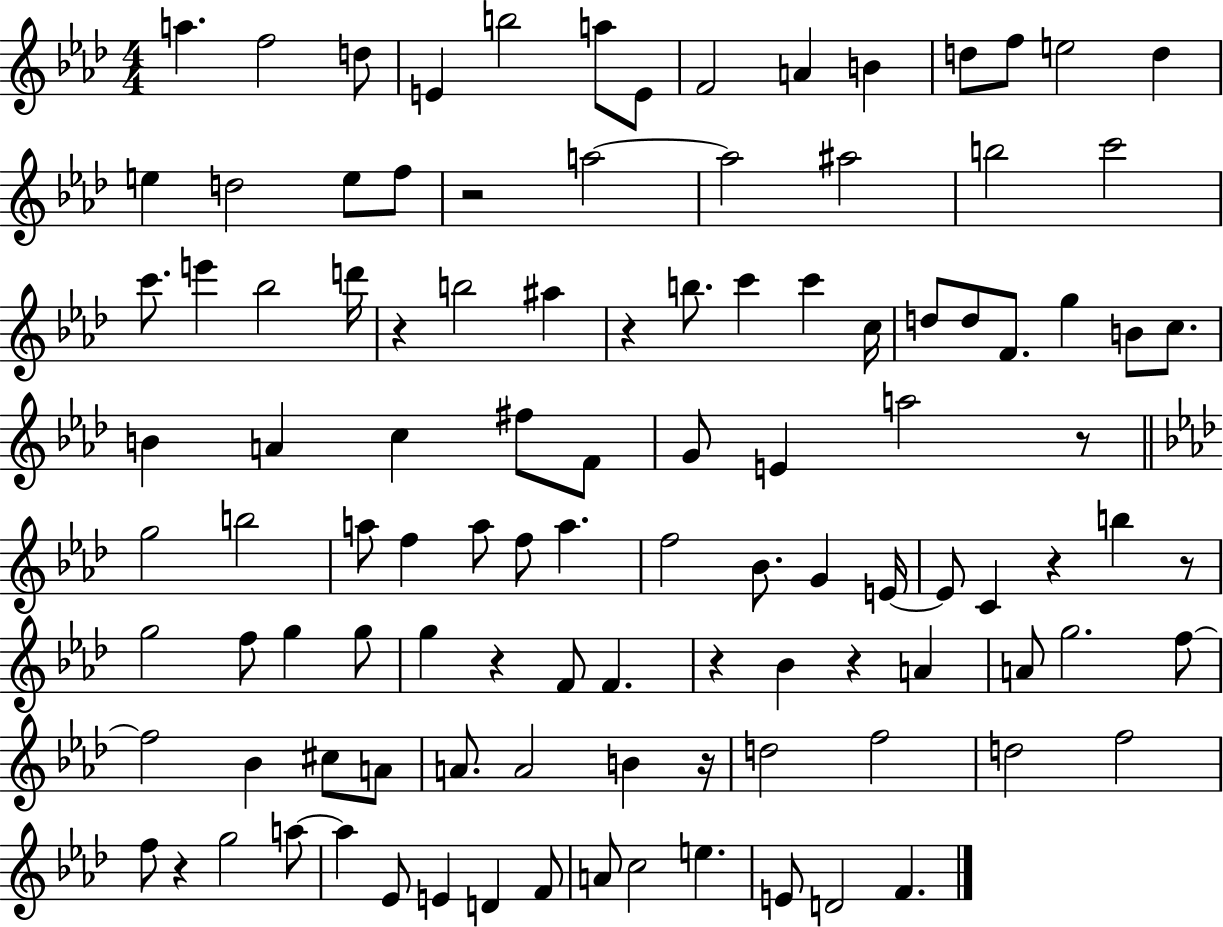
A5/q. F5/h D5/e E4/q B5/h A5/e E4/e F4/h A4/q B4/q D5/e F5/e E5/h D5/q E5/q D5/h E5/e F5/e R/h A5/h A5/h A#5/h B5/h C6/h C6/e. E6/q Bb5/h D6/s R/q B5/h A#5/q R/q B5/e. C6/q C6/q C5/s D5/e D5/e F4/e. G5/q B4/e C5/e. B4/q A4/q C5/q F#5/e F4/e G4/e E4/q A5/h R/e G5/h B5/h A5/e F5/q A5/e F5/e A5/q. F5/h Bb4/e. G4/q E4/s E4/e C4/q R/q B5/q R/e G5/h F5/e G5/q G5/e G5/q R/q F4/e F4/q. R/q Bb4/q R/q A4/q A4/e G5/h. F5/e F5/h Bb4/q C#5/e A4/e A4/e. A4/h B4/q R/s D5/h F5/h D5/h F5/h F5/e R/q G5/h A5/e A5/q Eb4/e E4/q D4/q F4/e A4/e C5/h E5/q. E4/e D4/h F4/q.